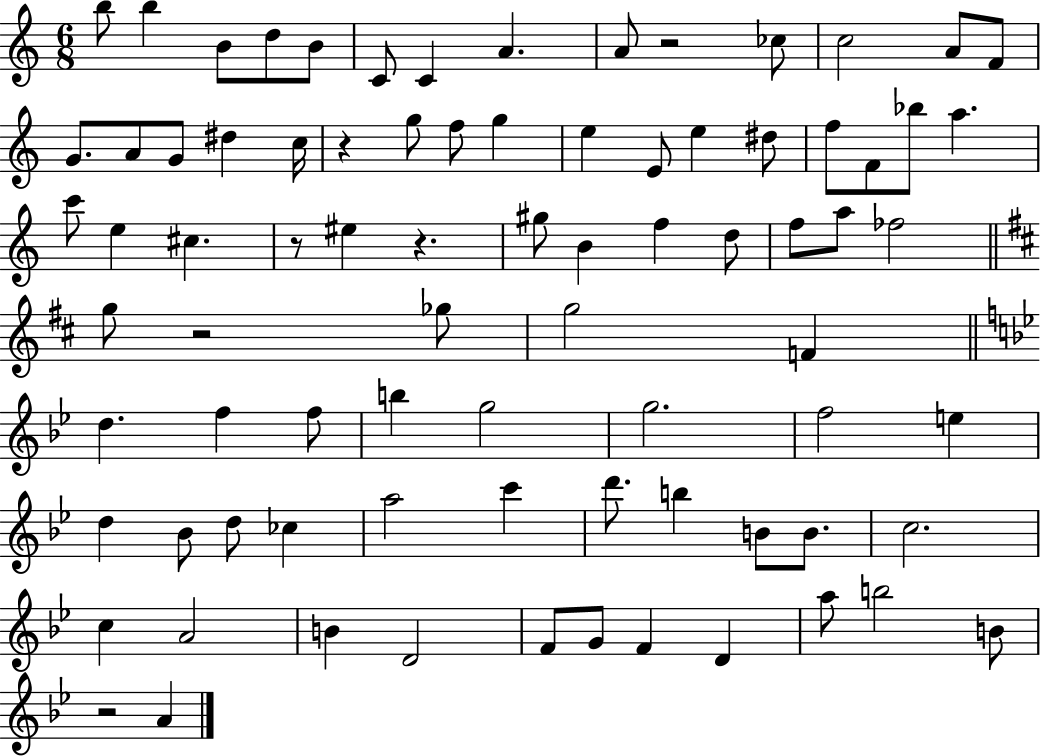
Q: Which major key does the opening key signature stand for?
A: C major